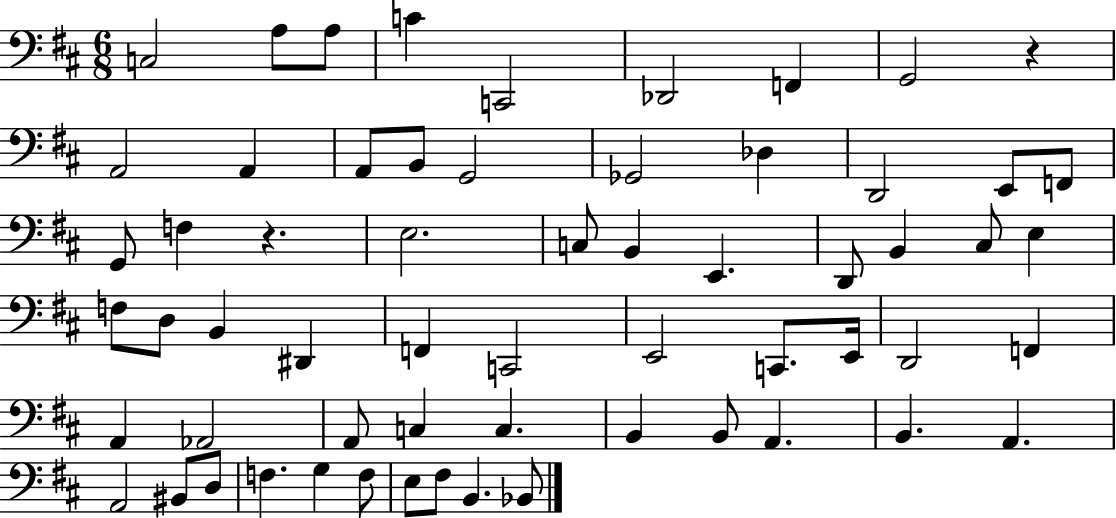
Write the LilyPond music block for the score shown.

{
  \clef bass
  \numericTimeSignature
  \time 6/8
  \key d \major
  c2 a8 a8 | c'4 c,2 | des,2 f,4 | g,2 r4 | \break a,2 a,4 | a,8 b,8 g,2 | ges,2 des4 | d,2 e,8 f,8 | \break g,8 f4 r4. | e2. | c8 b,4 e,4. | d,8 b,4 cis8 e4 | \break f8 d8 b,4 dis,4 | f,4 c,2 | e,2 c,8. e,16 | d,2 f,4 | \break a,4 aes,2 | a,8 c4 c4. | b,4 b,8 a,4. | b,4. a,4. | \break a,2 bis,8 d8 | f4. g4 f8 | e8 fis8 b,4. bes,8 | \bar "|."
}